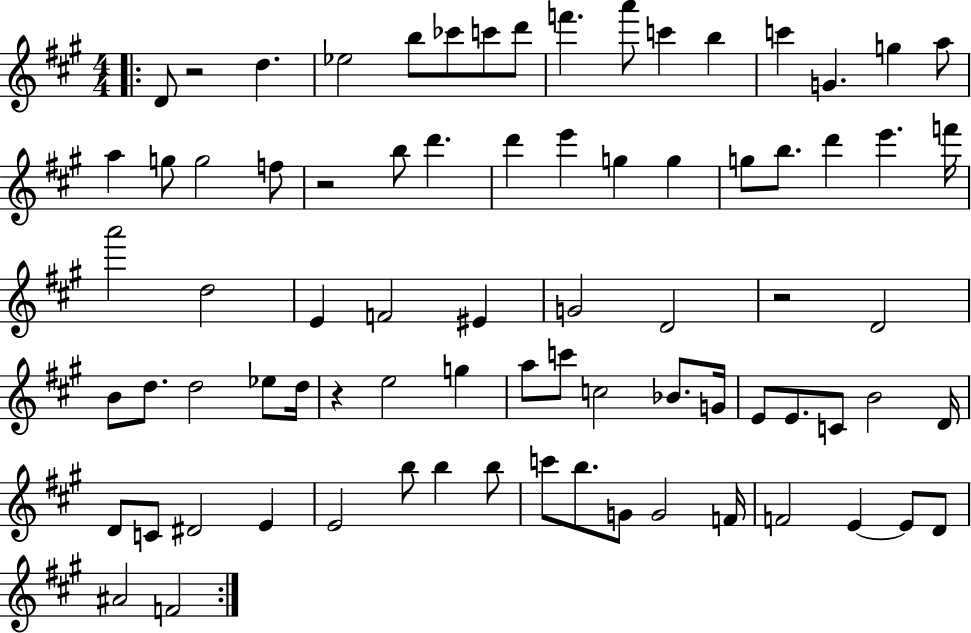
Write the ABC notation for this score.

X:1
T:
M:4/4
L:1/8
K:A
|: D z4 d3 | _e4 b _c' =c' d' | =f'3 a' =c'2 b2 | =c'2 =G3 =g2 a |
a2 =g =g4 =f | z4 b d'3 | d'2 e'2 =g2 =g2 | =g b3/2 d'2 e'3 =f'/2 |
a'4 d4 | E2 =F4 ^E2 | =G4 D4 | z4 D4 |
B d3/2 d4 _e d/2 | z2 e4 =g2 | a =c' =c4 _B3/2 =G/2 | E E3/2 =C B4 D/2 |
D =C ^D4 E2 | E4 b b2 b | =c' b3/2 =G =G4 =F/2 | =F4 E2- E D |
^A4 =F4 :|